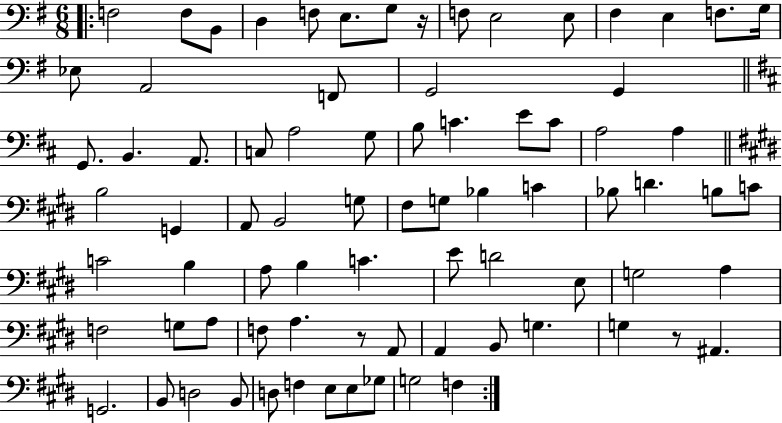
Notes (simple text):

F3/h F3/e B2/e D3/q F3/e E3/e. G3/e R/s F3/e E3/h E3/e F#3/q E3/q F3/e. G3/s Eb3/e A2/h F2/e G2/h G2/q G2/e. B2/q. A2/e. C3/e A3/h G3/e B3/e C4/q. E4/e C4/e A3/h A3/q B3/h G2/q A2/e B2/h G3/e F#3/e G3/e Bb3/q C4/q Bb3/e D4/q. B3/e C4/e C4/h B3/q A3/e B3/q C4/q. E4/e D4/h E3/e G3/h A3/q F3/h G3/e A3/e F3/e A3/q. R/e A2/e A2/q B2/e G3/q. G3/q R/e A#2/q. G2/h. B2/e D3/h B2/e D3/e F3/q E3/e E3/e Gb3/e G3/h F3/q